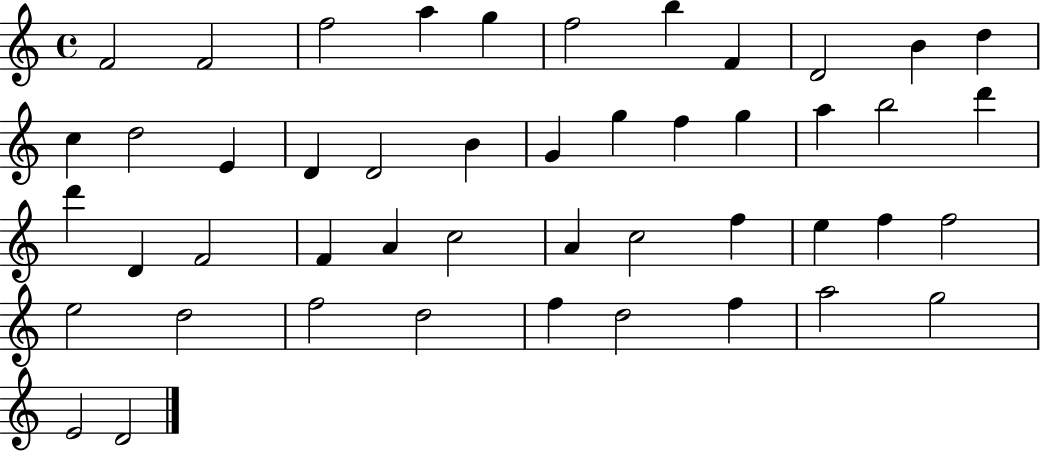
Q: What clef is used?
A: treble